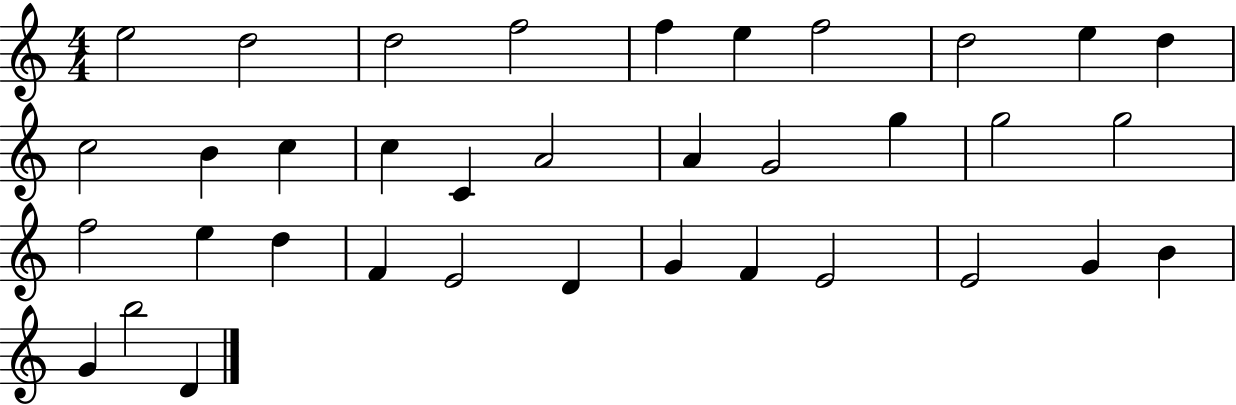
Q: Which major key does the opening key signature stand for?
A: C major